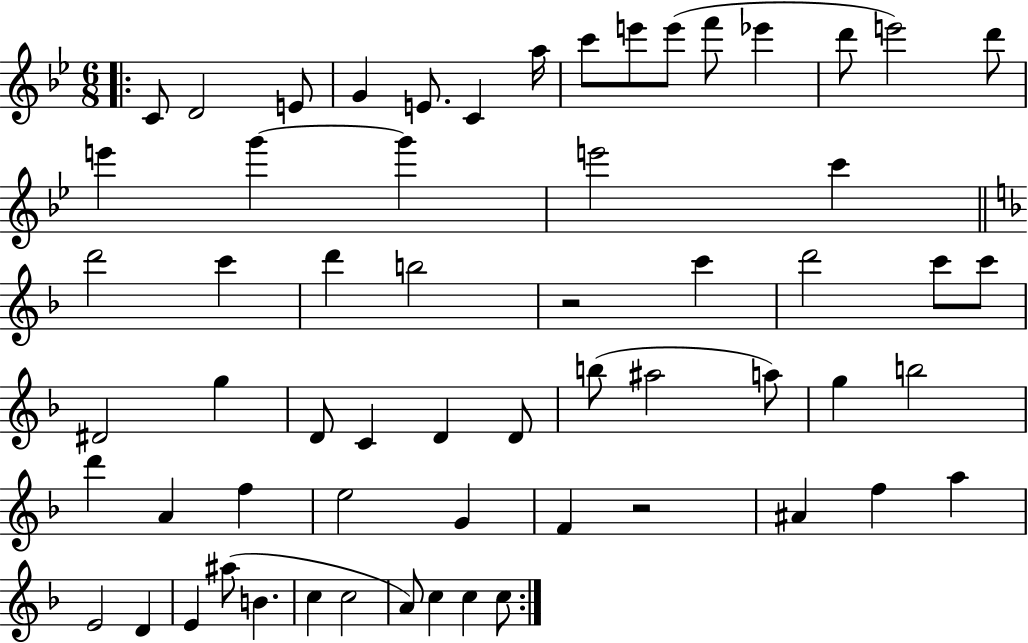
C4/e D4/h E4/e G4/q E4/e. C4/q A5/s C6/e E6/e E6/e F6/e Eb6/q D6/e E6/h D6/e E6/q G6/q G6/q E6/h C6/q D6/h C6/q D6/q B5/h R/h C6/q D6/h C6/e C6/e D#4/h G5/q D4/e C4/q D4/q D4/e B5/e A#5/h A5/e G5/q B5/h D6/q A4/q F5/q E5/h G4/q F4/q R/h A#4/q F5/q A5/q E4/h D4/q E4/q A#5/e B4/q. C5/q C5/h A4/e C5/q C5/q C5/e